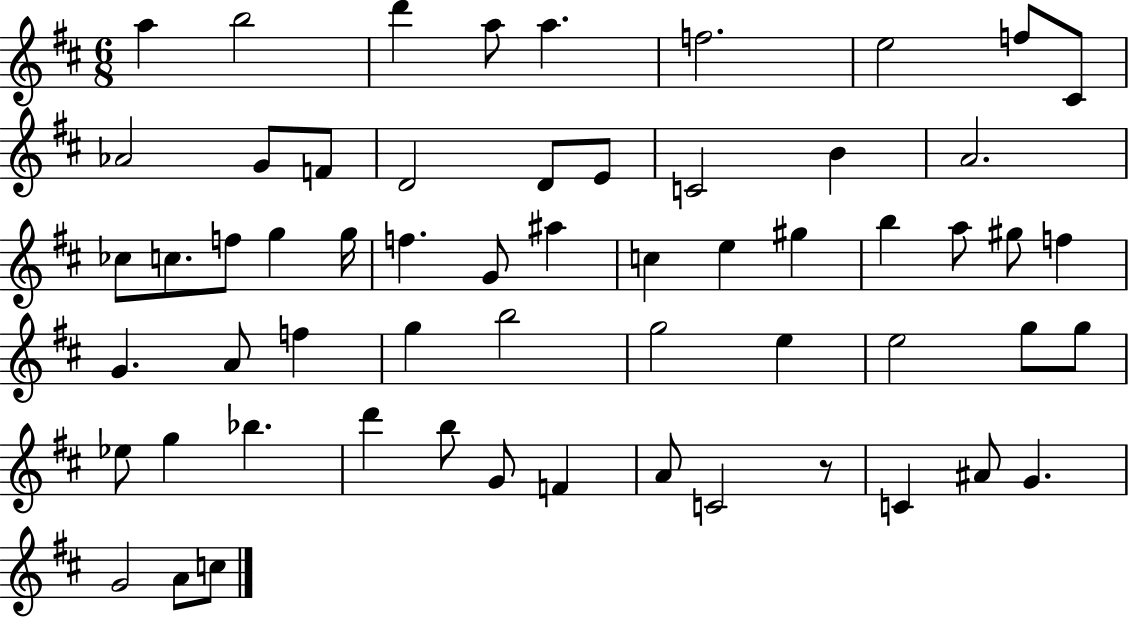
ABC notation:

X:1
T:
M:6/8
L:1/8
K:D
a2 b4 | d'2 a a3 | =f6 | e4 =f C |
_A4 G =F | D4 D E | =C4 B2 | A6 |
_c =c3/2 =f g2 g/2 | =f3 G ^a2 | =c2 e2 ^g2 | b2 a ^g =f2 |
G3 A =f2 | g2 b4 | g4 e2 | e4 g g |
_e g2 _b3 | d'2 b G =F2 | A =C4 z | =C2 ^A G3 |
G4 A =c |]